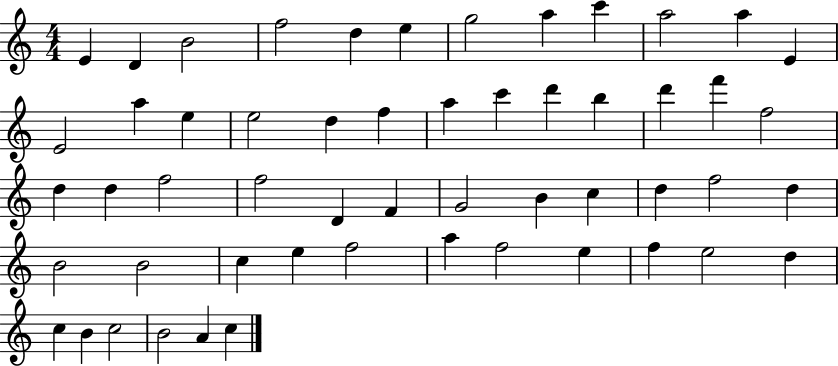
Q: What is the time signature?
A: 4/4